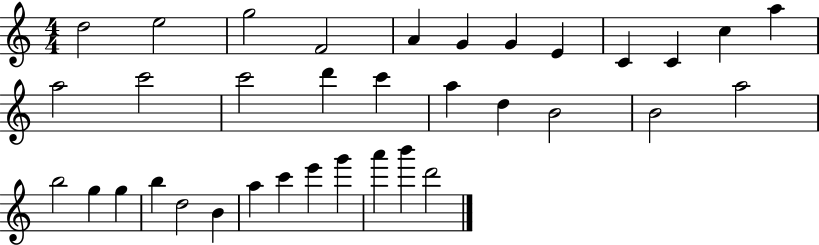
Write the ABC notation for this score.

X:1
T:
M:4/4
L:1/8
K:C
d4 e4 | g4 F4 | A2 G2 G2 E2 | C2 C2 c2 a2 |
a4 c'4 | c'4 d'2 c'2 | a2 d2 B4 | B4 a4 |
b4 g2 g2 | b2 d4 B2 | a2 c'2 e'2 g'2 | a'2 b'2 d'4 |]